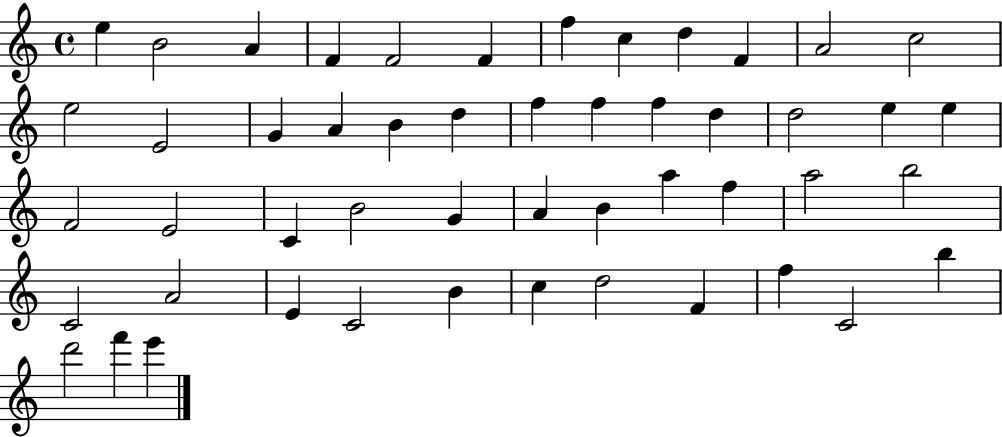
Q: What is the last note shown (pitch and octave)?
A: E6